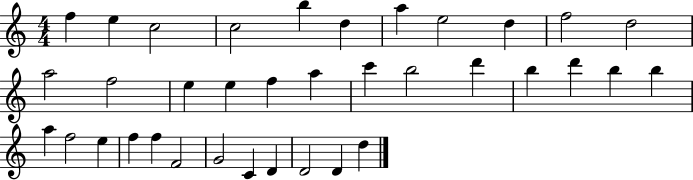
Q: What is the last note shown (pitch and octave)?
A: D5